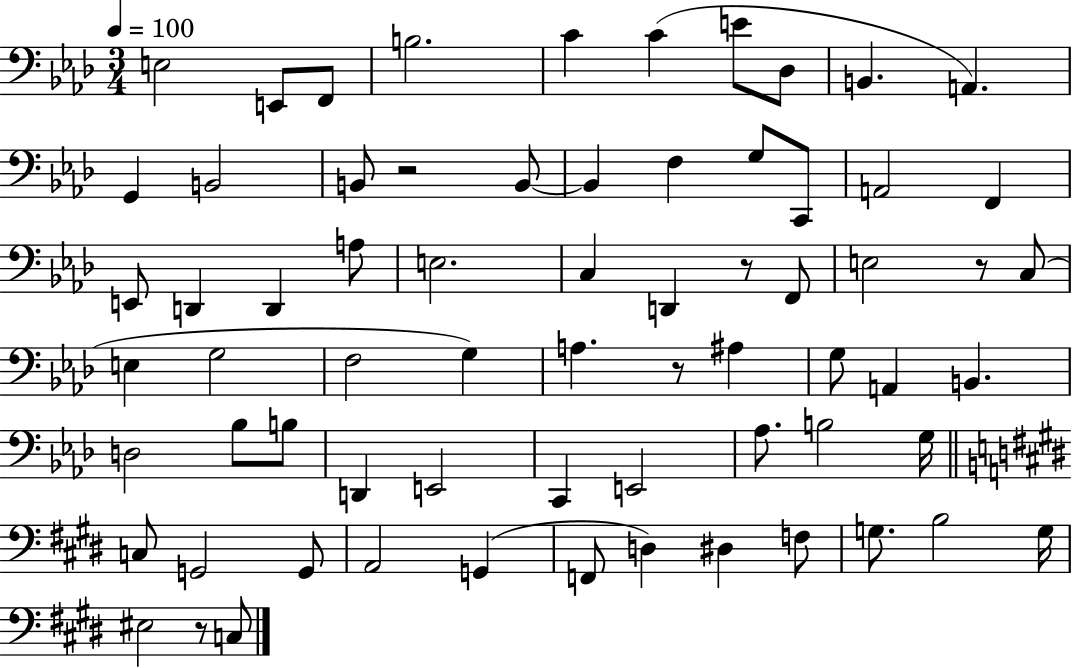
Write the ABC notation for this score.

X:1
T:
M:3/4
L:1/8
Q:1/4=100
K:Ab clef=bass
=E,4 =E,, F,, | =B,6 | C2 (C2 =E D, | =B,,3 =A,,3) |
G,,2 =B,,4 | =B,, z4 =B,,- | =B,,2 F,2 G, C,, | =A,,4 F,,2 |
=E,, =D,,2 =D,,2 =A, | =E,6 | C,2 =D,,2 z F,, | =E,4 z (C, |
=E,2 G,4 | F,4 G,2) | =A,3 z ^A,2 | G, =A,,2 =B,,3 |
=D,4 B, =B, | =D,,2 =E,,4 | C,,2 =E,,4 | A,3/2 =B,4 G,/2 ||
K:E clef=bass
=C, =G,,4 =G,, | A,,4 (=G,,2 | =F,, =D,2) ^D,2 =F, | =G,3/2 B,4 =G,/2 |
^E,4 z =C, |]